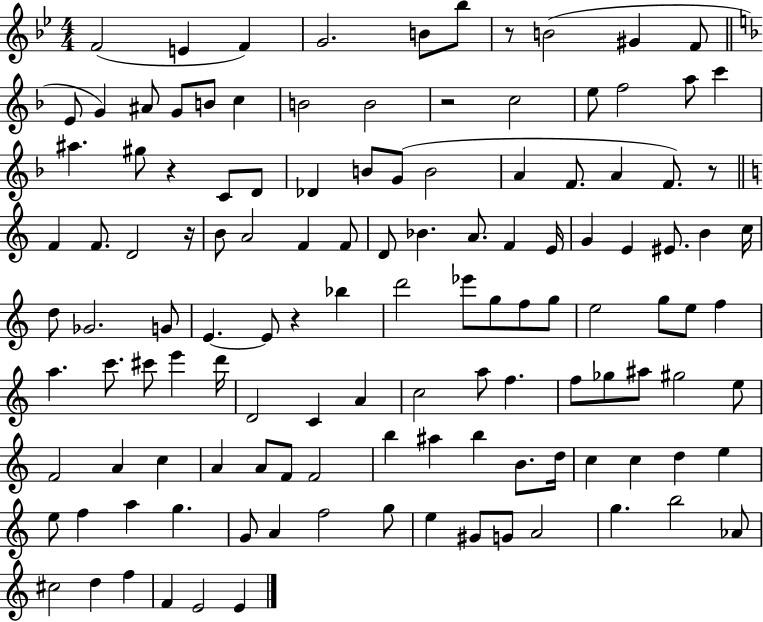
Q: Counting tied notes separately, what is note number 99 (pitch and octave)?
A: E5